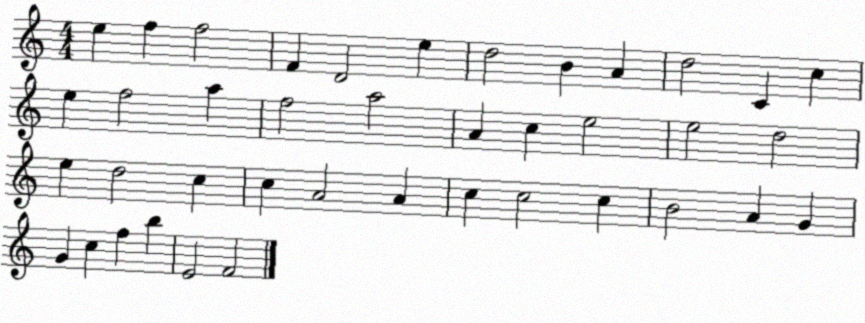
X:1
T:
M:4/4
L:1/8
K:C
e2 f2 f4 | F2 D4 e2 | d4 B2 A2 | d4 C2 c2 |
e2 f4 a2 | f4 a4 | A2 c2 e4 | e4 d4 |
e2 d4 c2 | c2 A4 A2 | c2 c4 c2 | B4 A2 G2 |
G2 c2 f2 b2 | E4 F4 |]